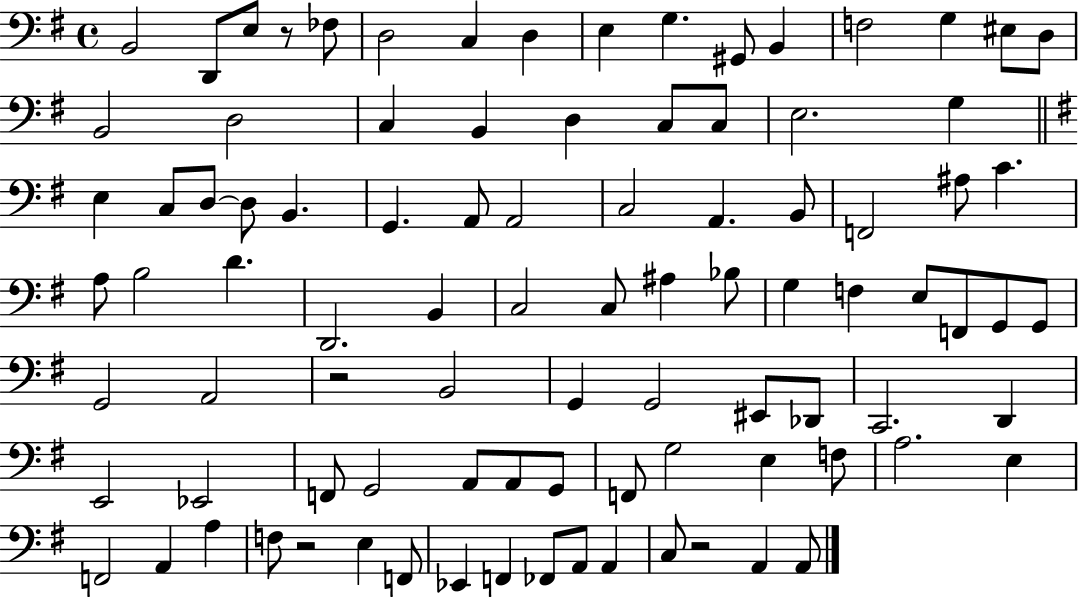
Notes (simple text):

B2/h D2/e E3/e R/e Fb3/e D3/h C3/q D3/q E3/q G3/q. G#2/e B2/q F3/h G3/q E#3/e D3/e B2/h D3/h C3/q B2/q D3/q C3/e C3/e E3/h. G3/q E3/q C3/e D3/e D3/e B2/q. G2/q. A2/e A2/h C3/h A2/q. B2/e F2/h A#3/e C4/q. A3/e B3/h D4/q. D2/h. B2/q C3/h C3/e A#3/q Bb3/e G3/q F3/q E3/e F2/e G2/e G2/e G2/h A2/h R/h B2/h G2/q G2/h E#2/e Db2/e C2/h. D2/q E2/h Eb2/h F2/e G2/h A2/e A2/e G2/e F2/e G3/h E3/q F3/e A3/h. E3/q F2/h A2/q A3/q F3/e R/h E3/q F2/e Eb2/q F2/q Fb2/e A2/e A2/q C3/e R/h A2/q A2/e